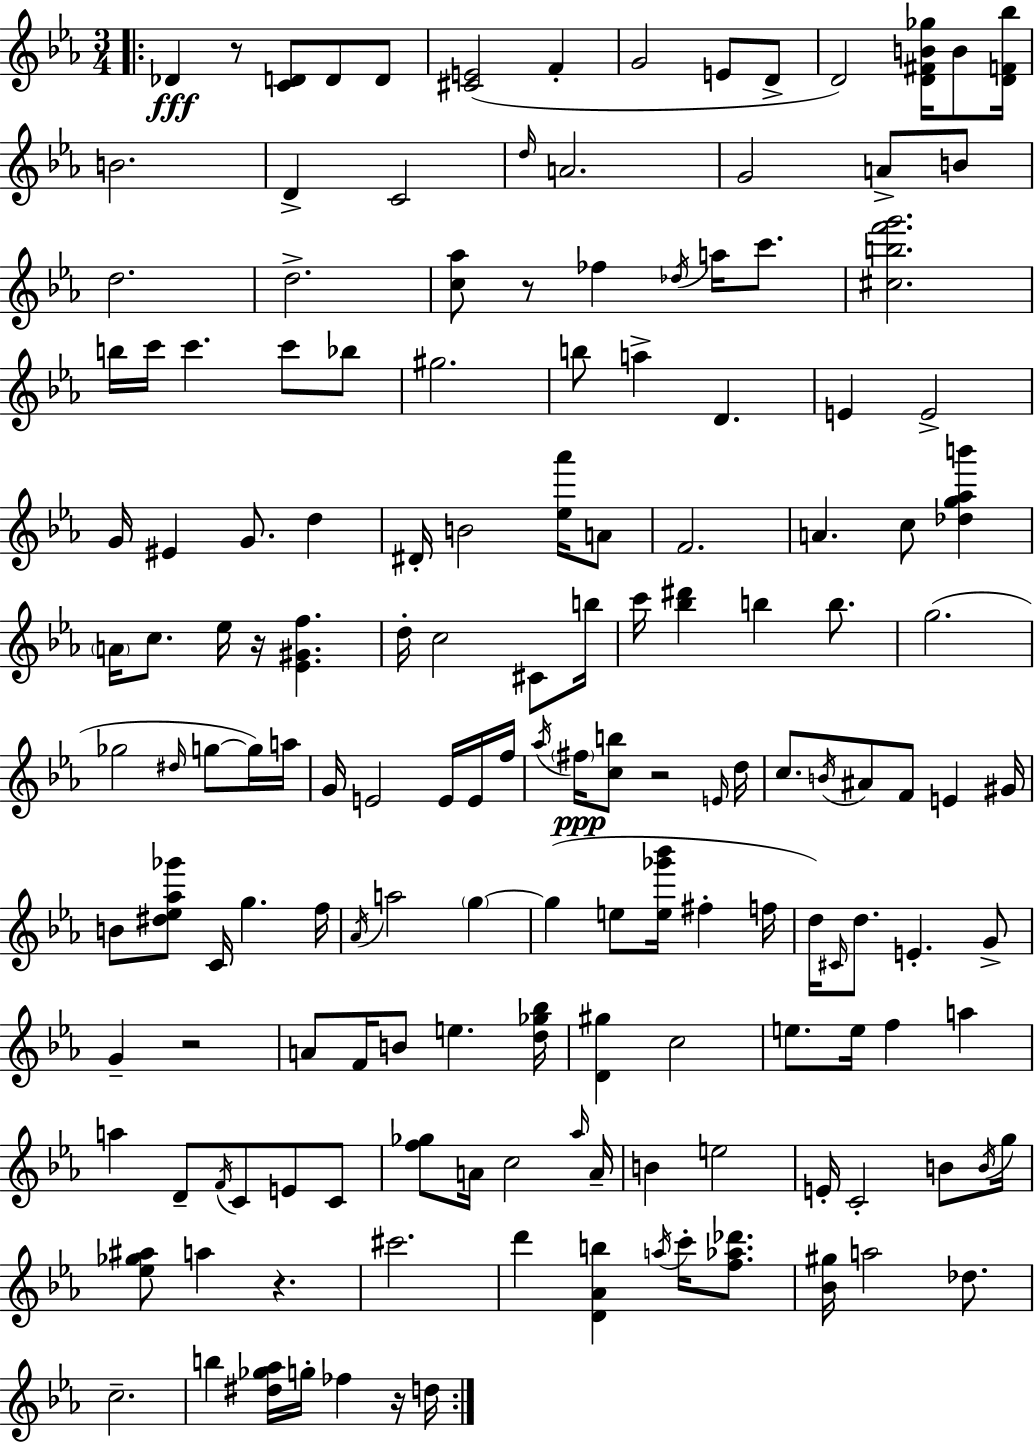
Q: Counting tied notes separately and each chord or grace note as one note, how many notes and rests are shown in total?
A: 158